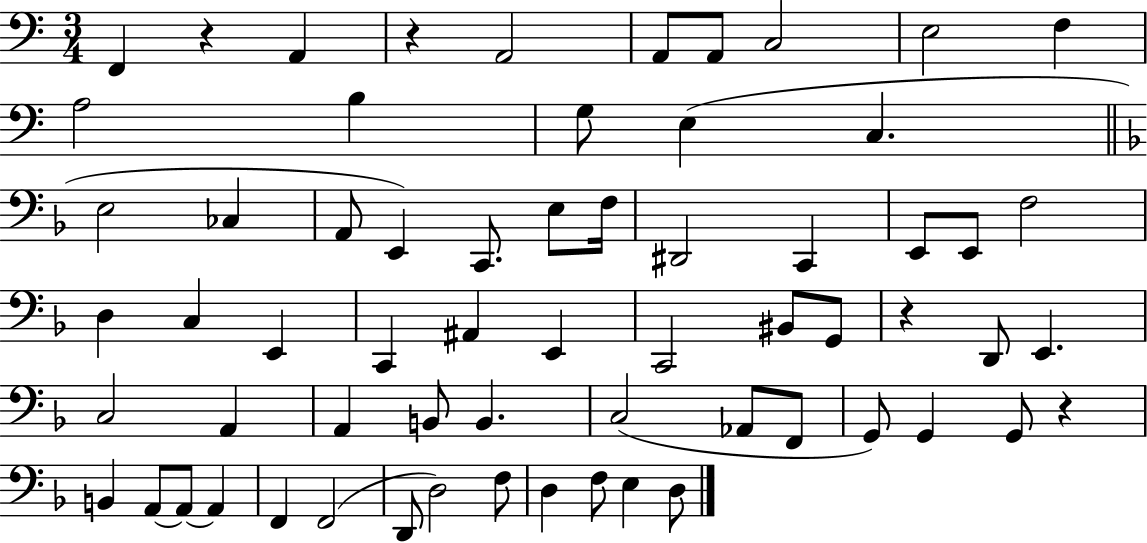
{
  \clef bass
  \numericTimeSignature
  \time 3/4
  \key c \major
  f,4 r4 a,4 | r4 a,2 | a,8 a,8 c2 | e2 f4 | \break a2 b4 | g8 e4( c4. | \bar "||" \break \key f \major e2 ces4 | a,8 e,4) c,8. e8 f16 | dis,2 c,4 | e,8 e,8 f2 | \break d4 c4 e,4 | c,4 ais,4 e,4 | c,2 bis,8 g,8 | r4 d,8 e,4. | \break c2 a,4 | a,4 b,8 b,4. | c2( aes,8 f,8 | g,8) g,4 g,8 r4 | \break b,4 a,8~ a,8~ a,4 | f,4 f,2( | d,8 d2) f8 | d4 f8 e4 d8 | \break \bar "|."
}